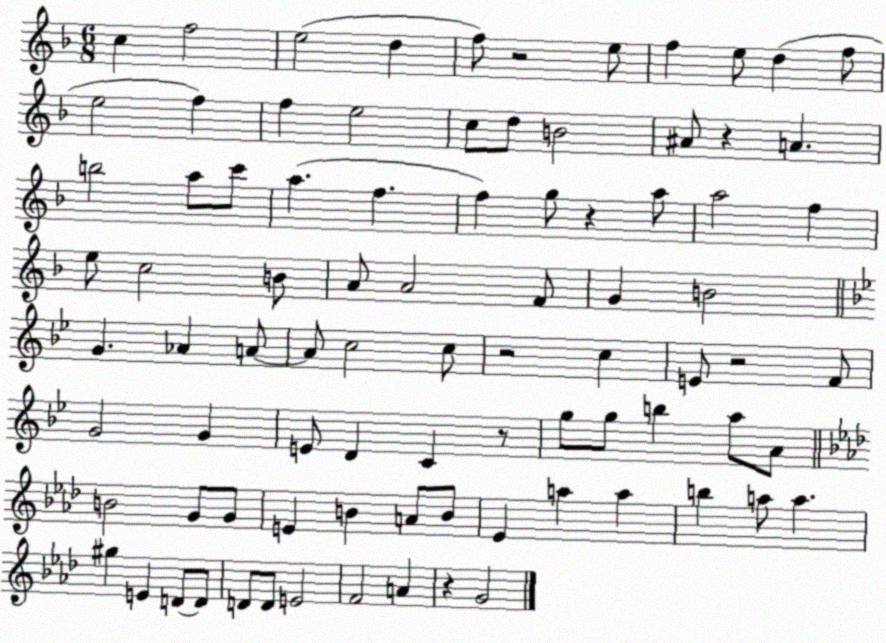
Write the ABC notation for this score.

X:1
T:
M:6/8
L:1/8
K:F
c2 f4 | (e4 d2 | f) z4 e | f2 e (d2 f |
e4 f2) | f2 e4 | c d =B4 | ^A z2 =A3 |
=b4 a c' | (a3 f3 | f2) g z2 a | a4 f2 |
e c4 =B | A A4 F | G2 =B4 ||
K:Gm
G3 _A2 =A- | A c4 c | z4 c2 | =E z4 F |
G4 G2 | =E D2 C2 z | g g =b2 a A ||
K:Ab
=B4 G G | =E2 =B2 =A =B | E2 =a2 =a2 | =b2 =a =a3 |
^g2 =E2 =D- =D | =D =D =E4 | F4 =A2 | z2 G4 |]